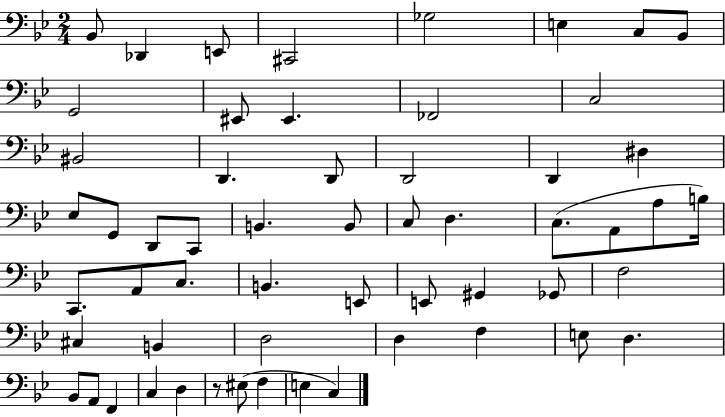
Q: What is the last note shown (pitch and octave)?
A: C3